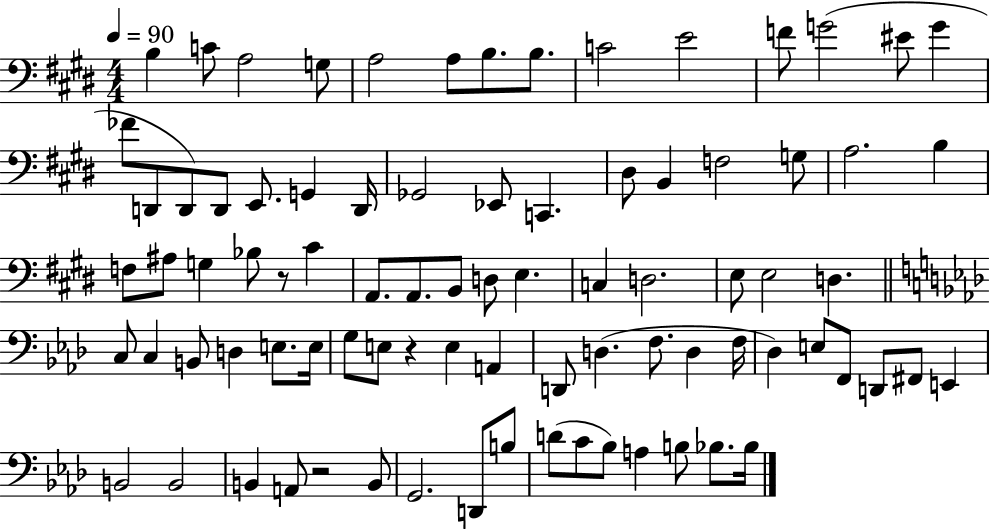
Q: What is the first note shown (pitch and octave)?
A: B3